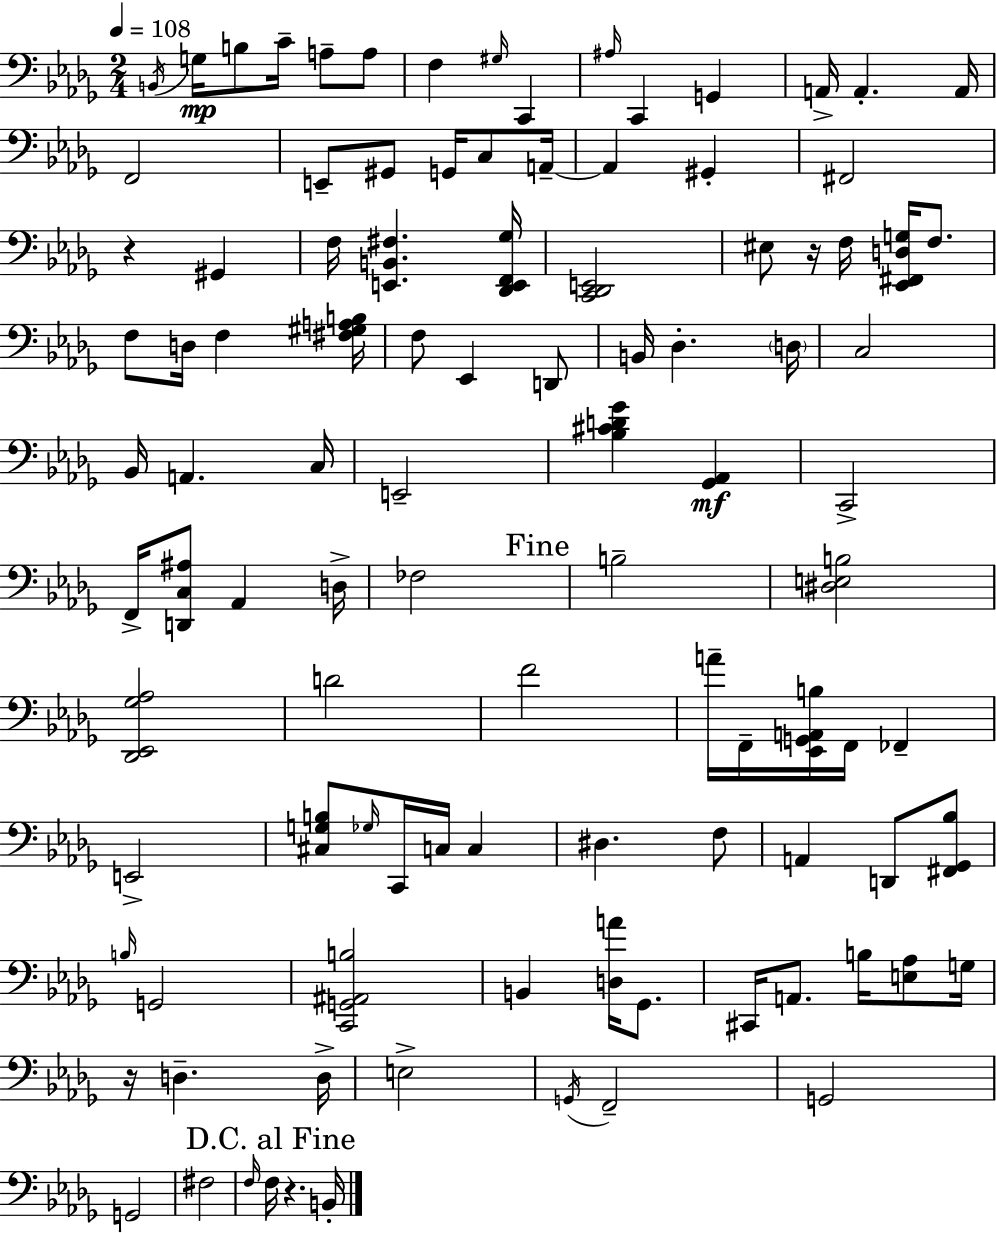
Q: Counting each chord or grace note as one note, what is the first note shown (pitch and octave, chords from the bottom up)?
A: B2